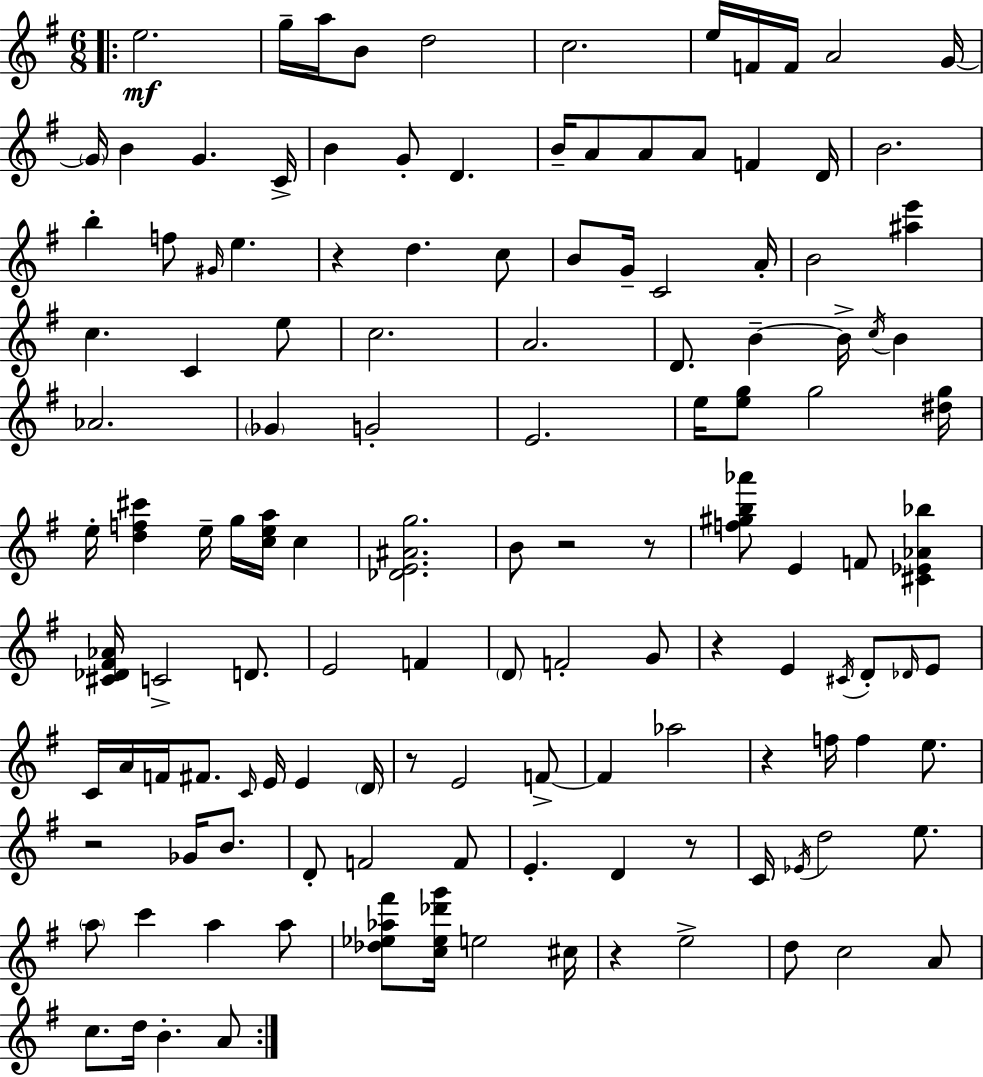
{
  \clef treble
  \numericTimeSignature
  \time 6/8
  \key e \minor
  \repeat volta 2 { \bar ".|:" e''2.\mf | g''16-- a''16 b'8 d''2 | c''2. | e''16 f'16 f'16 a'2 g'16~ | \break \parenthesize g'16 b'4 g'4. c'16-> | b'4 g'8-. d'4. | b'16-- a'8 a'8 a'8 f'4 d'16 | b'2. | \break b''4-. f''8 \grace { gis'16 } e''4. | r4 d''4. c''8 | b'8 g'16-- c'2 a'16-. | b'2 <ais'' e'''>4 | \break c''4. c'4 e''8 | c''2. | a'2. | d'8. b'4--~ b'16-> \acciaccatura { c''16 } b'4 | \break aes'2. | \parenthesize ges'4 g'2-. | e'2. | e''16 <e'' g''>8 g''2 <dis'' g''>16 | \break e''16-. <d'' f'' cis'''>4 e''16-- g''16 <c'' e'' a''>16 c''4 | <des' e' ais' g''>2. | b'8 r2 r8 | <f'' gis'' b'' aes'''>8 e'4 f'8 <cis' ees' aes' bes''>4 | \break <cis' des' fis' aes'>16 c'2-> d'8. | e'2 f'4 | \parenthesize d'8 f'2-. g'8 | r4 e'4 \acciaccatura { cis'16 } d'8-. \grace { des'16 } e'8 | \break c'16 a'16 f'16 fis'8. \grace { c'16 } e'16 e'4 \parenthesize d'16 | r8 e'2 f'8->~ | f'4 aes''2 | r4 f''16 f''4 e''8. | \break r2 ges'16 b'8. | d'8-. f'2 f'8 | e'4.-. d'4 r8 | c'16 \acciaccatura { ees'16 } d''2 e''8. | \break \parenthesize a''8 c'''4 a''4 a''8 | <des'' ees'' aes'' fis'''>8 <c'' ees'' des''' g'''>16 e''2 cis''16 | r4 e''2-> | d''8 c''2 a'8 | \break c''8. d''16 b'4.-. a'8 | }
}